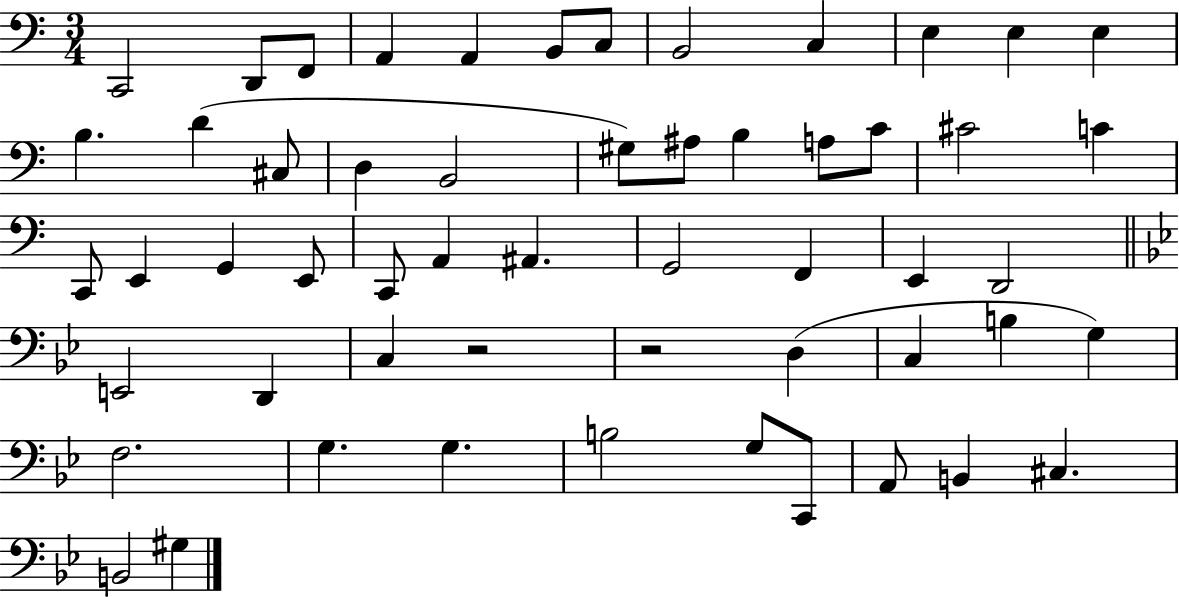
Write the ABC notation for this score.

X:1
T:
M:3/4
L:1/8
K:C clef=bass
C,,4 D,, F,, | A,,2 A,,2 B,, C, | B,,4 C,2 | E,2 E,2 E,2 |
B,3 (D2 ^C, | D,2 B,,4 | ^G,) ^A, B,2 =A, C | ^C4 =C2 |
C,, E,,2 G,,2 E,, | C,, A,,2 ^A,,3 | G,,4 F,,2 | E,,2 D,,4 ||
K:Bb clef=bass
=E,,4 D,,2 | C,2 z4 | z4 (D,2 | C,2 =B,2 G,2) |
F,6 | G,3 G,3 | =B,4 G, C,, | A,, =B,,2 ^C,3 |
=B,,4 ^G,2 |]